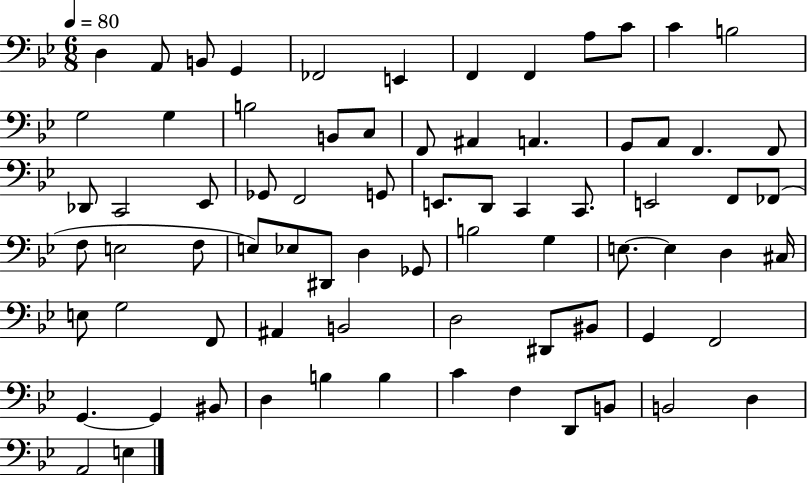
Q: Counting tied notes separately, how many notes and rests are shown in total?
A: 75